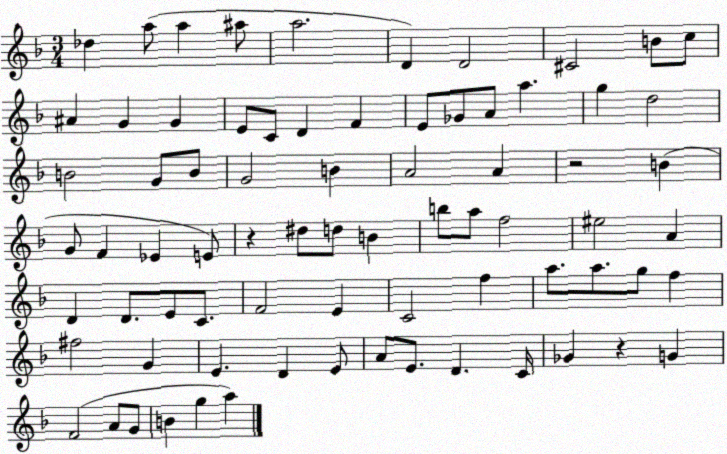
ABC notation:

X:1
T:
M:3/4
L:1/8
K:F
_d2 (a a2 ^a | a6 | D2) D4 | ^C4 =B =c |
^A2 G2 G2 | E C D2 F2 | E _G A a3 | g2 d4 |
=B4 G =B | G4 =B2 | A4 A2 | z4 (=B2 |
G F2 _E2 =E) | z2 ^d =d =B2 | =b a f4 | ^e4 A2 |
D2 D3/2 E C3/2 | F4 E2 | C4 f2 | a3/2 a3/2 g f2 |
^f4 G2 | E3 D2 E | A E3/2 D3 C/2 | _G2 z2 =G2 |
(F4 A G | =B2 g2 a2) |]